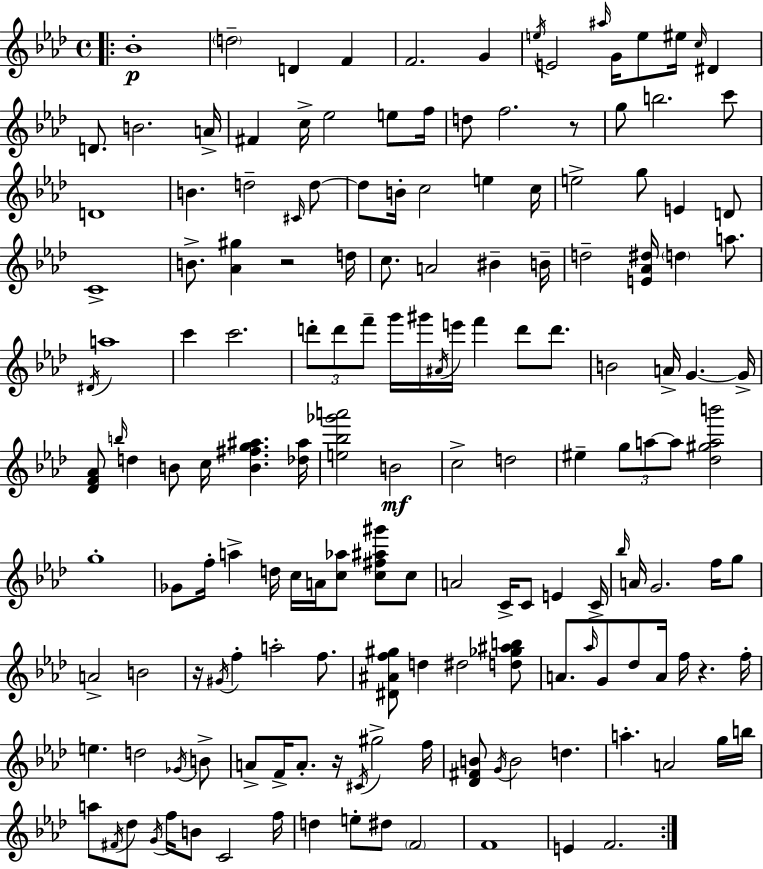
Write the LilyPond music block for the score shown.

{
  \clef treble
  \time 4/4
  \defaultTimeSignature
  \key aes \major
  \repeat volta 2 { \bar ".|:" bes'1-.\p | \parenthesize d''2-- d'4 f'4 | f'2. g'4 | \acciaccatura { e''16 } e'2 \grace { ais''16 } g'16 e''8 eis''16 \grace { c''16 } dis'4 | \break d'8. b'2. a'16-> | fis'4 c''16-> ees''2 e''8 f''16 | d''8 f''2. r8 | g''8 b''2. c'''8 | \break d'1 | b'4. d''2-- \grace { cis'16 } d''8~ | d''8 b'16-. c''2 e''4 c''16 | e''2-> g''8 e'4 d'8 | \break c'1-> | b'8.-> <aes' gis''>4 r2 d''16 | c''8. a'2 bis'4-- b'16-- | d''2-- <e' aes' dis''>16 \parenthesize d''4 a''8. | \break \acciaccatura { dis'16 } a''1 | c'''4 c'''2. | \tuplet 3/2 { d'''8-. d'''8 f'''8-- } g'''16 gis'''16 \acciaccatura { ais'16 } e'''16 f'''4 d'''8 d'''8. | b'2 a'16-> g'4.~ g'16-> | \break <des' f' aes'>8 \grace { b''16 } d''4 b'8 c''16 <b' fis'' g'' ais''>4. <des'' ais''>16 | <e'' bes'' ges''' a'''>2 b'2\mf | c''2-> d''2 | eis''4-- \tuplet 3/2 { g''8 a''8~ a''8 } <des'' gis'' a'' b'''>2 | \break g''1-. | ges'8 f''16-. a''4-> d''16 c''16 a'16 <c'' aes''>8 <c'' fis'' ais'' gis'''>8 c''8 | a'2 c'16-> c'8 e'4 c'16-> | \grace { bes''16 } a'16 g'2. f''16 g''8 | \break a'2-> b'2 | r16 \acciaccatura { gis'16 } f''4-. a''2-. f''8. | <dis' ais' f'' gis''>8 d''4 dis''2 <d'' ges'' ais'' b''>8 | a'8. \grace { aes''16 } g'8 des''8 a'16 f''16 r4. f''16-. | \break e''4. d''2 \acciaccatura { ges'16 } b'8-> | a'8-> f'16-> a'8.-. r16 \acciaccatura { cis'16 } gis''2-> f''16 | <des' fis' b'>8 \acciaccatura { g'16 } b'2 d''4. | a''4.-. a'2 g''16 b''16 | \break a''8 \acciaccatura { fis'16 } des''8 \acciaccatura { g'16 } f''16 b'8 c'2 f''16 | d''4 e''8-. dis''8 \parenthesize f'2 | f'1 | e'4 f'2. | \break }
}